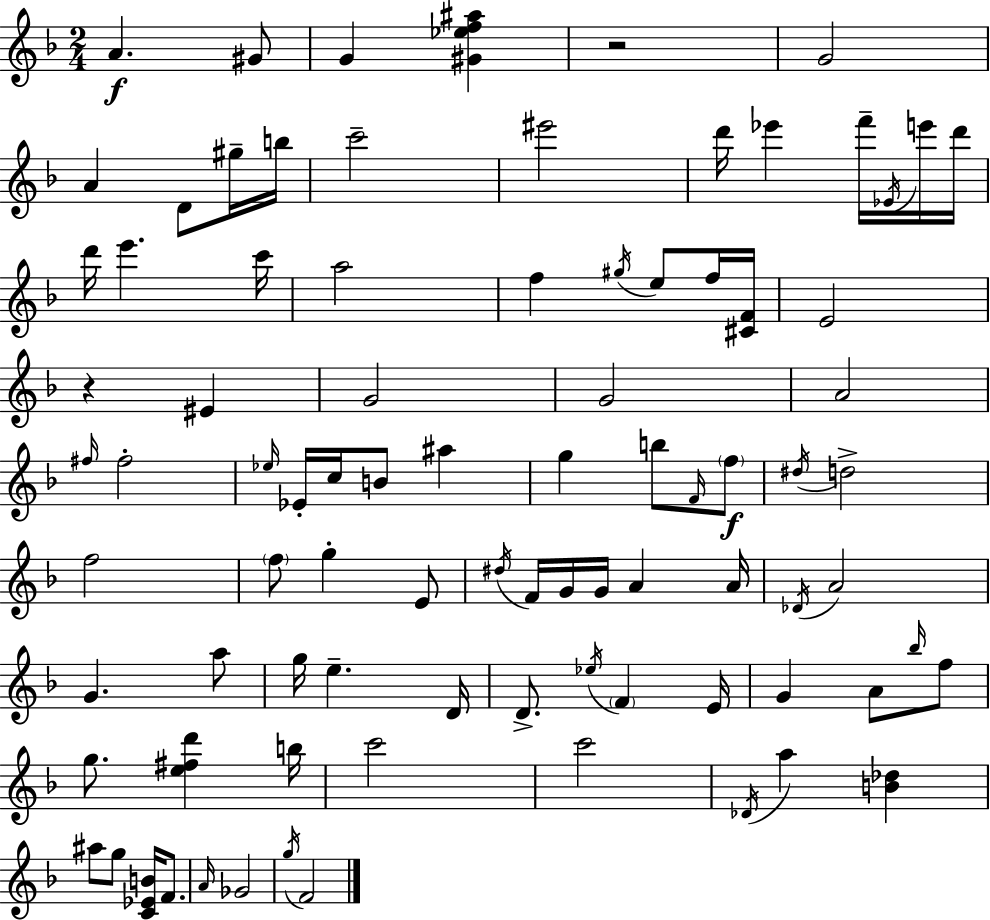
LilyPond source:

{
  \clef treble
  \numericTimeSignature
  \time 2/4
  \key d \minor
  a'4.\f gis'8 | g'4 <gis' ees'' f'' ais''>4 | r2 | g'2 | \break a'4 d'8 gis''16-- b''16 | c'''2-- | eis'''2 | d'''16 ees'''4 f'''16-- \acciaccatura { ees'16 } e'''16 d'''16 | \break d'''16 e'''4. c'''16 | a''2 | f''4 \acciaccatura { gis''16 } e''8 f''16 <cis' f'>16 | e'2 | \break r4 eis'4 | g'2 | g'2 | a'2 | \break \grace { fis''16 } fis''2-. | \grace { ees''16 } ees'16-. c''16 b'8 ais''4 | g''4 b''8 \grace { f'16 } \parenthesize f''8\f | \acciaccatura { dis''16 } d''2-> | \break f''2 | \parenthesize f''8 g''4-. e'8 | \acciaccatura { dis''16 } f'16 g'16 g'16 a'4 a'16 | \acciaccatura { des'16 } a'2 | \break g'4. a''8 | g''16 e''4.-- d'16 | d'8.-> \acciaccatura { ees''16 } \parenthesize f'4 e'16 | g'4 a'8 \grace { bes''16 } f''8 | \break g''8. <e'' fis'' d'''>4 b''16 | c'''2 | c'''2 | \acciaccatura { des'16 } a''4 <b' des''>4 | \break ais''8 g''8 <c' ees' b'>16 f'8. | \grace { a'16 } ges'2 | \acciaccatura { g''16 } f'2 | \bar "|."
}